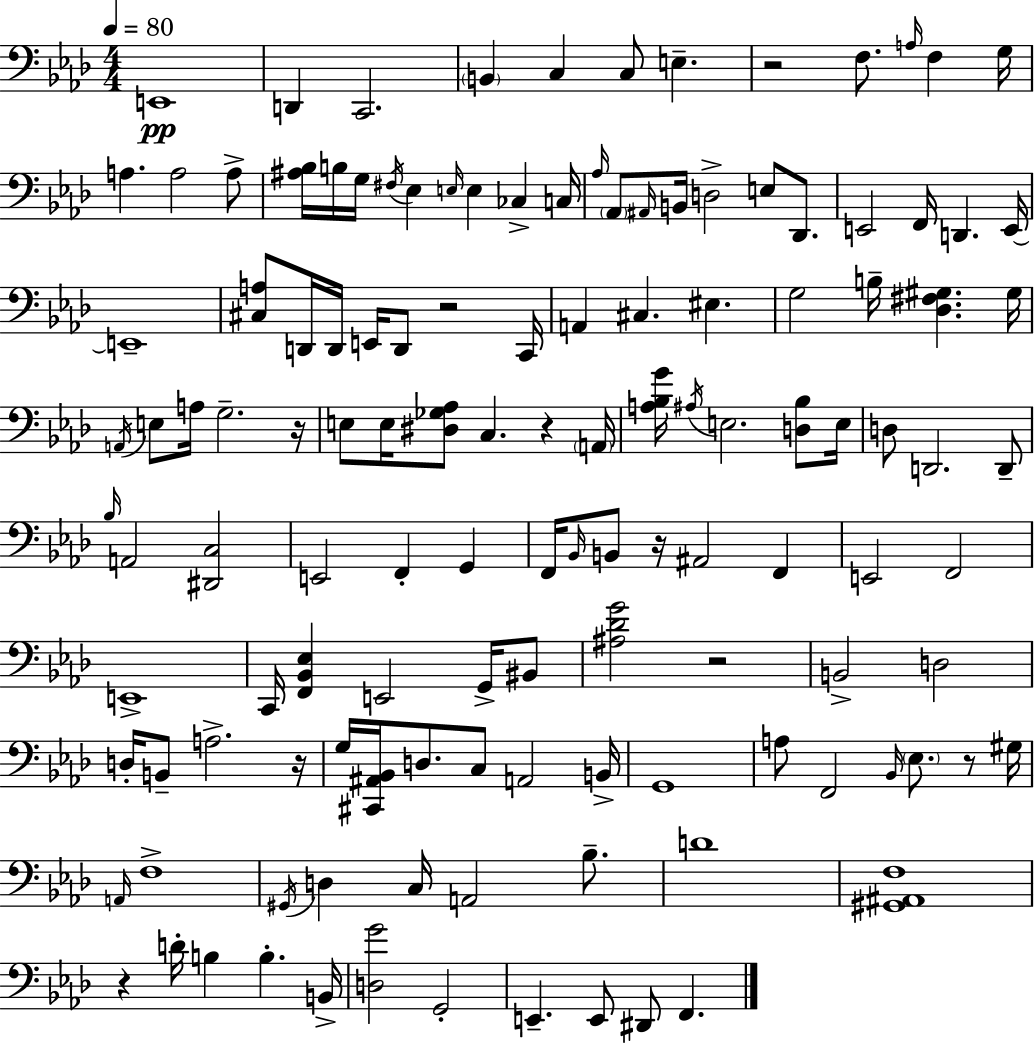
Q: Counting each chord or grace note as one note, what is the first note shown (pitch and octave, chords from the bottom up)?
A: E2